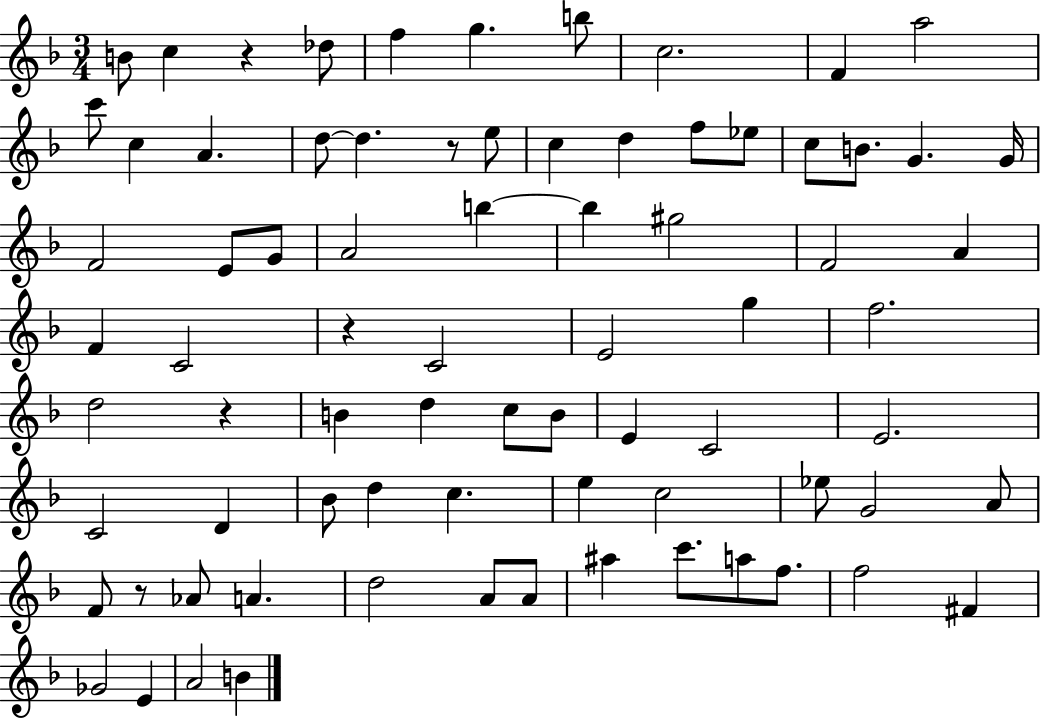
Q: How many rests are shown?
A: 5